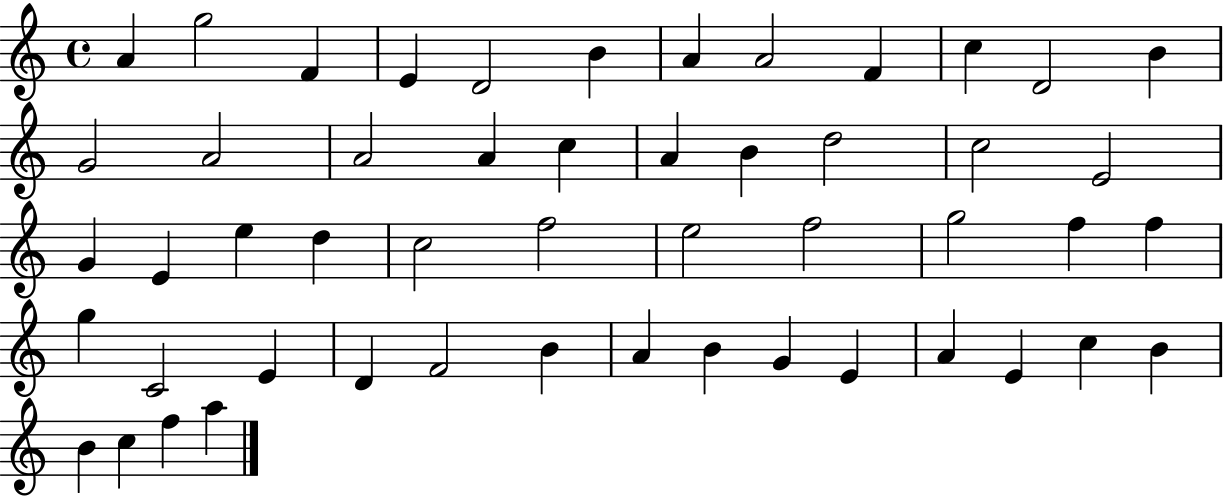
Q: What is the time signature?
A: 4/4